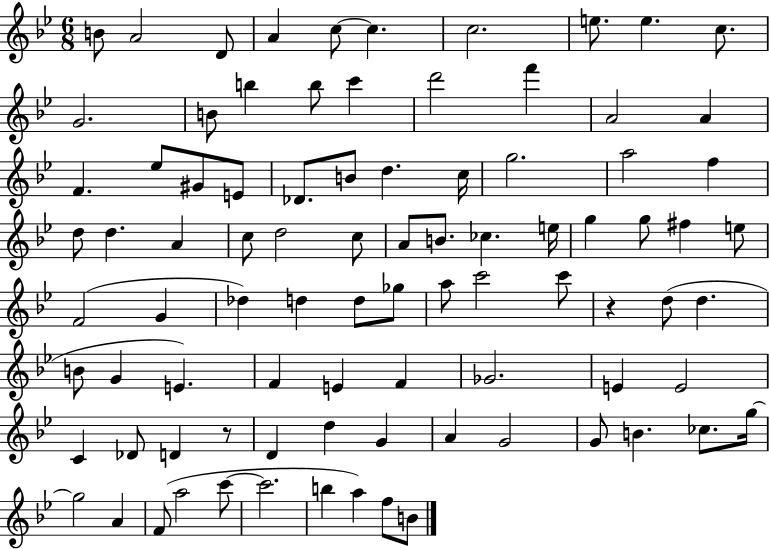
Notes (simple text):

B4/e A4/h D4/e A4/q C5/e C5/q. C5/h. E5/e. E5/q. C5/e. G4/h. B4/e B5/q B5/e C6/q D6/h F6/q A4/h A4/q F4/q. Eb5/e G#4/e E4/e Db4/e. B4/e D5/q. C5/s G5/h. A5/h F5/q D5/e D5/q. A4/q C5/e D5/h C5/e A4/e B4/e. Cb5/q. E5/s G5/q G5/e F#5/q E5/e F4/h G4/q Db5/q D5/q D5/e Gb5/e A5/e C6/h C6/e R/q D5/e D5/q. B4/e G4/q E4/q. F4/q E4/q F4/q Gb4/h. E4/q E4/h C4/q Db4/e D4/q R/e D4/q D5/q G4/q A4/q G4/h G4/e B4/q. Cb5/e. G5/s G5/h A4/q F4/e A5/h C6/e C6/h. B5/q A5/q F5/e B4/e